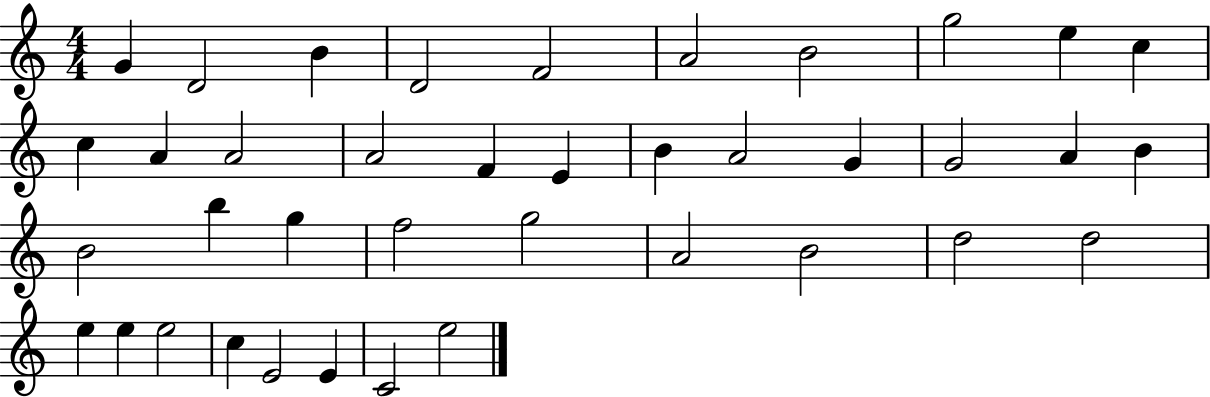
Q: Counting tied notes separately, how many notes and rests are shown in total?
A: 39